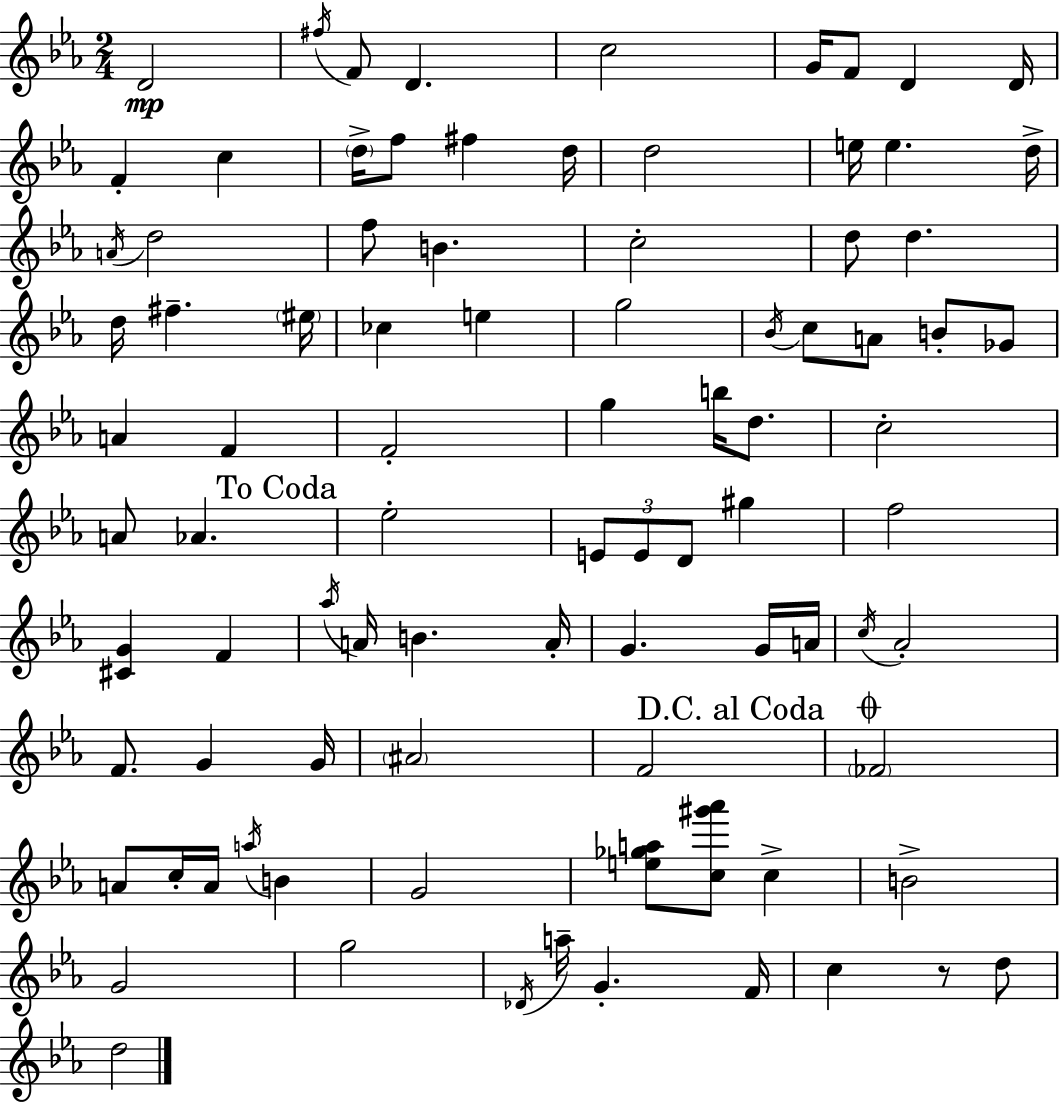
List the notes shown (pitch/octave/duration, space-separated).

D4/h {F#5/s} F4/e D4/q. C5/h G4/s F4/e D4/q D4/s F4/q C5/q D5/s F5/e F#5/q D5/s D5/h E5/s E5/q. D5/s {A4/s} D5/h F5/e B4/q. C5/h D5/e D5/q. D5/s F#5/q. E#5/s Cb5/q E5/q G5/h {Bb4/s} C5/e A4/e B4/e Gb4/e A4/q F4/q F4/h G5/q B5/s D5/e. C5/h A4/e Ab4/q. Eb5/h 3(E4/e E4/e D4/e) G#5/q F5/h [C#4,G4]/q F4/q {Ab5/s} A4/s B4/q. A4/s G4/q. G4/s A4/s {C5/s} Ab4/h F4/e. G4/q G4/s A#4/h F4/h Fb4/h A4/e C5/s A4/s {A5/s} B4/q G4/h [E5,Gb5,A5]/e [C5,G#6,Ab6]/e C5/q B4/h G4/h G5/h {Db4/s} A5/s G4/q. F4/s C5/q R/e D5/e D5/h